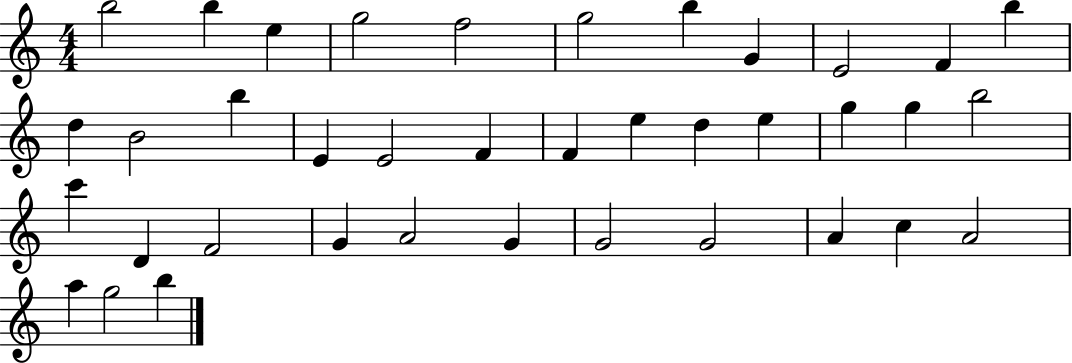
X:1
T:
M:4/4
L:1/8
K:C
b4 b2 e2 | g4 f4 | g4 b2 G2 | E4 F2 b2 |
d2 B4 b2 | E2 E4 F2 | F2 e2 d2 e2 | g2 g2 b4 |
c'2 D2 F4 | G2 A4 G2 | G4 G4 | A2 c2 A4 |
a2 g4 b2 |]